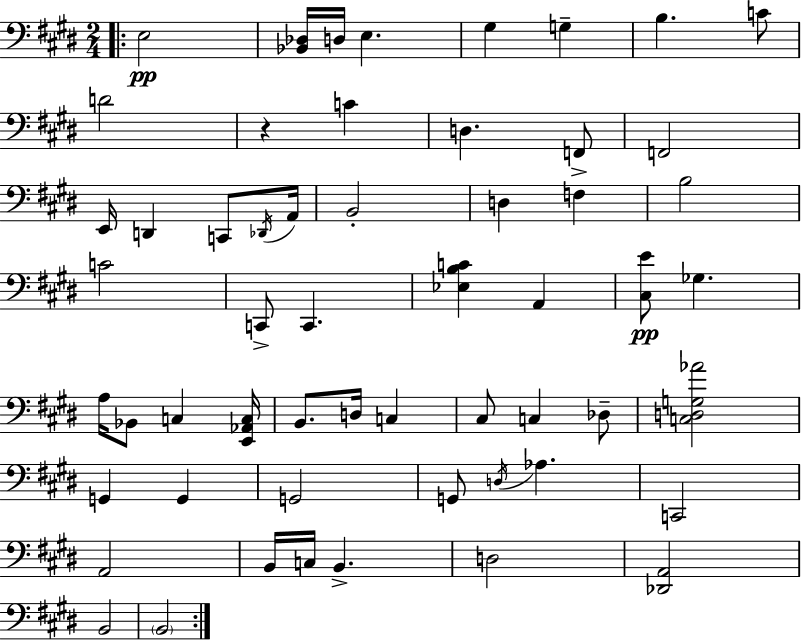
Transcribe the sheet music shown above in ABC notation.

X:1
T:
M:2/4
L:1/8
K:E clef=bass
|: !pp!E,4 | [_B,,_D,]/2 =D,/2 E,3 | G,2 !tenuto!=G,2 | B,3 =C |
=D4 | z2 =C2 | =D,3 !accent!=F,, | =F,,4 |
E,,/2 =D,,2 =C,, {/_D,,/2} A,,/2 | .B,,4 | =D,2 =F,2 | B,4 |
=C4 | !accent!=C,, =C,,3 | [_E,B,=C]2 A,,2 | !pp![C,E] _G,3 |
A,/2 _B,, =C,2 [E,,_A,,=C,]/2 | B,,3/2 =D,/2 =C,2 | C, =C,2 !tenuto!_D, | [=C,=D,=G,_A]4 |
=G,,2 =G,,2 | =G,,4 | =G,, {/=D,/2} _A,3 | =C,,4 |
A,,4 | B,,/2 =C,/2 !accent!B,,3 | =D,4 | [_D,,A,,]4 |
B,,4 | B,,4 :|